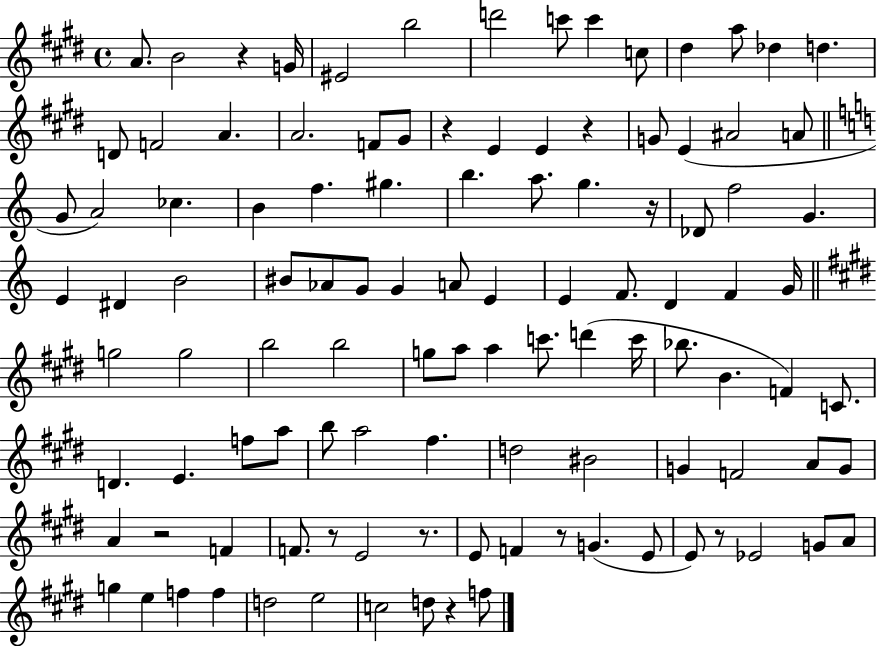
{
  \clef treble
  \time 4/4
  \defaultTimeSignature
  \key e \major
  a'8. b'2 r4 g'16 | eis'2 b''2 | d'''2 c'''8 c'''4 c''8 | dis''4 a''8 des''4 d''4. | \break d'8 f'2 a'4. | a'2. f'8 gis'8 | r4 e'4 e'4 r4 | g'8 e'4( ais'2 a'8 | \break \bar "||" \break \key c \major g'8 a'2) ces''4. | b'4 f''4. gis''4. | b''4. a''8. g''4. r16 | des'8 f''2 g'4. | \break e'4 dis'4 b'2 | bis'8 aes'8 g'8 g'4 a'8 e'4 | e'4 f'8. d'4 f'4 g'16 | \bar "||" \break \key e \major g''2 g''2 | b''2 b''2 | g''8 a''8 a''4 c'''8. d'''4( c'''16 | bes''8. b'4. f'4) c'8. | \break d'4. e'4. f''8 a''8 | b''8 a''2 fis''4. | d''2 bis'2 | g'4 f'2 a'8 g'8 | \break a'4 r2 f'4 | f'8. r8 e'2 r8. | e'8 f'4 r8 g'4.( e'8 | e'8) r8 ees'2 g'8 a'8 | \break g''4 e''4 f''4 f''4 | d''2 e''2 | c''2 d''8 r4 f''8 | \bar "|."
}